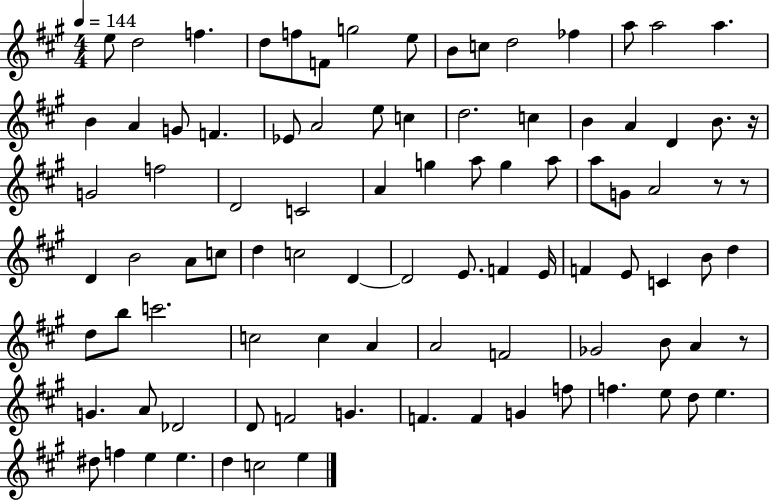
E5/e D5/h F5/q. D5/e F5/e F4/e G5/h E5/e B4/e C5/e D5/h Fb5/q A5/e A5/h A5/q. B4/q A4/q G4/e F4/q. Eb4/e A4/h E5/e C5/q D5/h. C5/q B4/q A4/q D4/q B4/e. R/s G4/h F5/h D4/h C4/h A4/q G5/q A5/e G5/q A5/e A5/e G4/e A4/h R/e R/e D4/q B4/h A4/e C5/e D5/q C5/h D4/q D4/h E4/e. F4/q E4/s F4/q E4/e C4/q B4/e D5/q D5/e B5/e C6/h. C5/h C5/q A4/q A4/h F4/h Gb4/h B4/e A4/q R/e G4/q. A4/e Db4/h D4/e F4/h G4/q. F4/q. F4/q G4/q F5/e F5/q. E5/e D5/e E5/q. D#5/e F5/q E5/q E5/q. D5/q C5/h E5/q